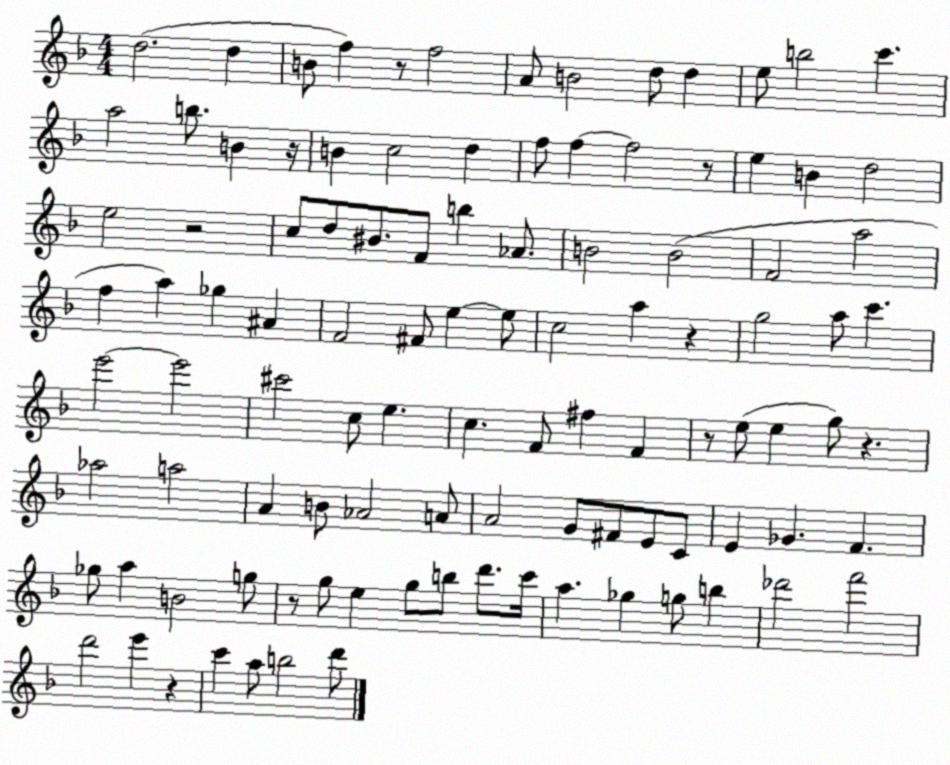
X:1
T:
M:4/4
L:1/8
K:F
(d6 d2 | =B f2) z f4 | A =B4 d d2 | e =b4 c'3 |
a4 =b3/2 =B2 z/2 | =B2 c4 d2 | f f2- f4 z | e2 =B2 d4 |
e4 z4 | c d ^B3/2 F =b2 _A3/2 | =B4 (=B4 | F4 a4 |
f2 a2) _g2 ^A2 | F4 ^F e2- e | c4 a2 z2 | g4 a c'3 |
e'4- e'4 | ^c'4 =c e3 | c3 F ^f2 =F2 | z (e e2 g) z3 |
_a4 =a4 | A2 =B _A4 =A | A4 G ^F E C | E2 _G3 F3 |
_g a2 =B4 =g | z g e2 g =b d'3/2 c'/2 | a3 _g2 =g =b2 | _d'4 f'4 |
d'4 e'2 z2 | c'2 a =b4 d' |]